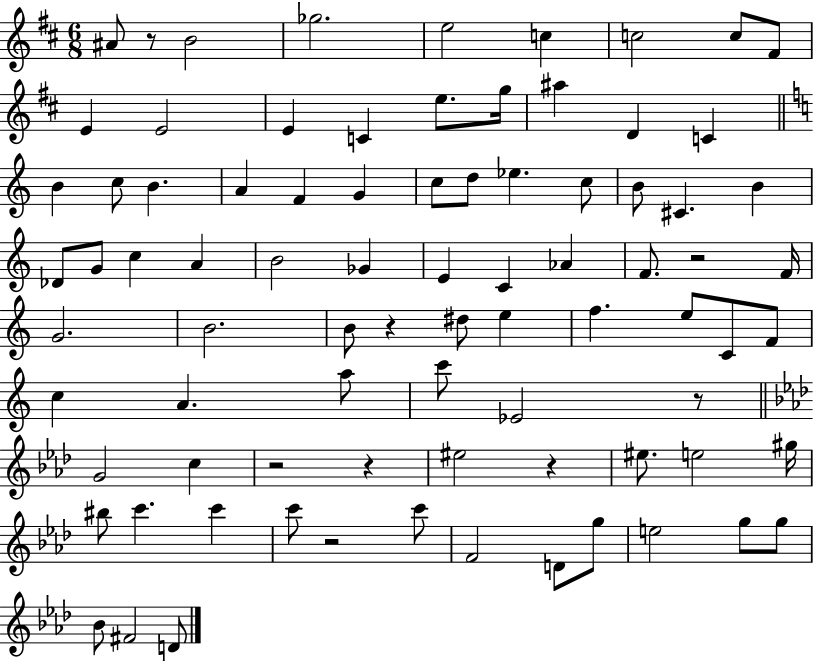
A#4/e R/e B4/h Gb5/h. E5/h C5/q C5/h C5/e F#4/e E4/q E4/h E4/q C4/q E5/e. G5/s A#5/q D4/q C4/q B4/q C5/e B4/q. A4/q F4/q G4/q C5/e D5/e Eb5/q. C5/e B4/e C#4/q. B4/q Db4/e G4/e C5/q A4/q B4/h Gb4/q E4/q C4/q Ab4/q F4/e. R/h F4/s G4/h. B4/h. B4/e R/q D#5/e E5/q F5/q. E5/e C4/e F4/e C5/q A4/q. A5/e C6/e Eb4/h R/e G4/h C5/q R/h R/q E#5/h R/q E#5/e. E5/h G#5/s B#5/e C6/q. C6/q C6/e R/h C6/e F4/h D4/e G5/e E5/h G5/e G5/e Bb4/e F#4/h D4/e